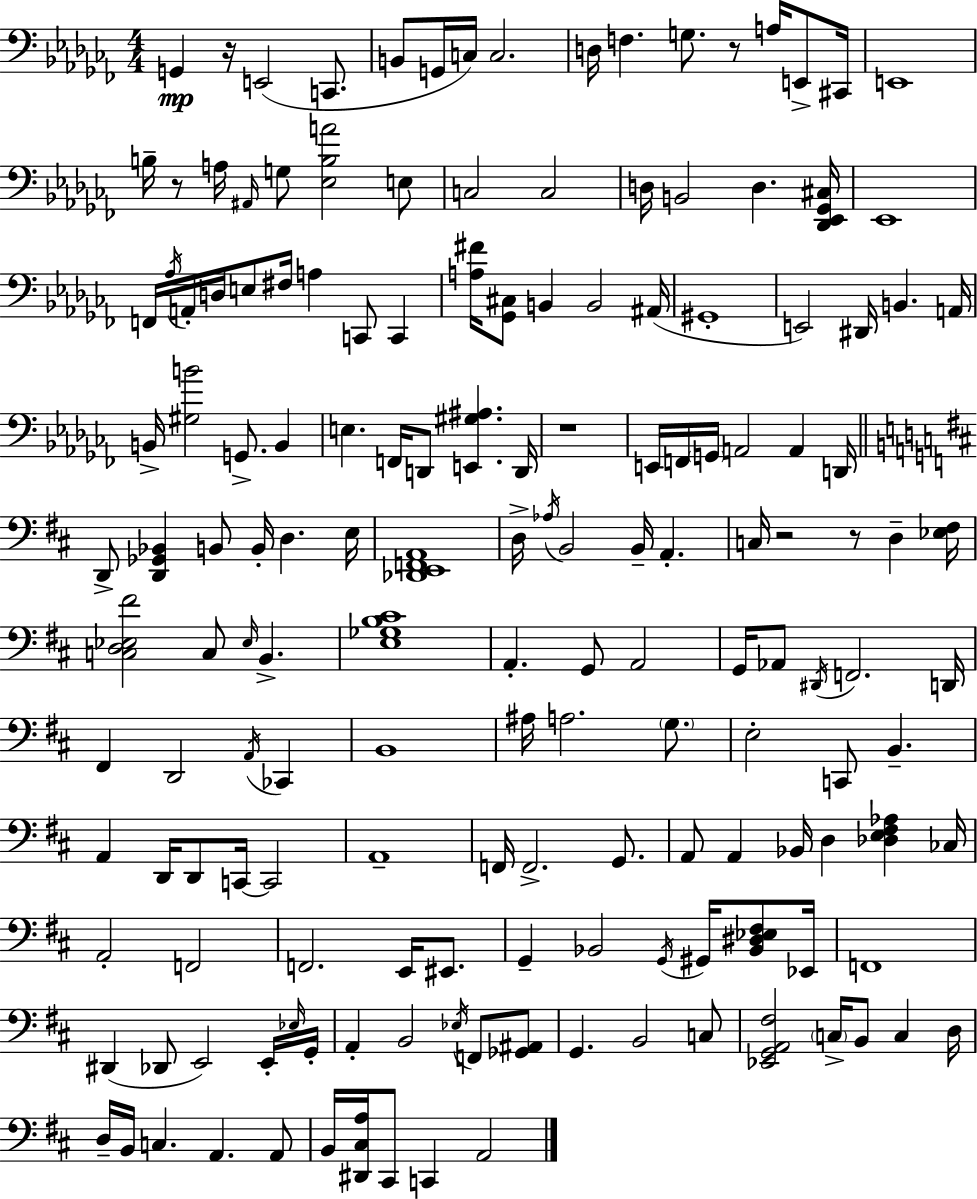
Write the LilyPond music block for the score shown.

{
  \clef bass
  \numericTimeSignature
  \time 4/4
  \key aes \minor
  g,4\mp r16 e,2( c,8. | b,8 g,16 c16) c2. | d16 f4. g8. r8 a16 e,8-> cis,16 | e,1 | \break b16-- r8 a16 \grace { ais,16 } g8 <ees b a'>2 e8 | c2 c2 | d16 b,2 d4. <des, ees, ges, cis>16 | ees,1 | \break f,16 \acciaccatura { aes16 } a,16-. d16 e8 fis16 a4 c,8 c,4 | <a fis'>16 <ges, cis>8 b,4 b,2 ais,16( | gis,1-. | e,2) dis,16 b,4. a,16 | \break b,16-> <gis b'>2 g,8.-> b,4 | e4. f,16 d,8 <e, gis ais>4. d,16 | r1 | e,16 f,16 \parenthesize g,16 a,2 a,4 d,16 | \break \bar "||" \break \key d \major d,8-> <d, ges, bes,>4 b,8 b,16-. d4. e16 | <des, e, f, a,>1 | d16-> \acciaccatura { aes16 } b,2 b,16-- a,4.-. | c16 r2 r8 d4-- <ees fis>16 | \break <c d ees fis'>2 c8 \grace { ees16 } b,4.-> | <e ges b cis'>1 | a,4.-. g,8 a,2 | g,16 aes,8 \acciaccatura { dis,16 } f,2. d,16 | \break fis,4 d,2 \acciaccatura { a,16 } ces,4 | b,1 | ais16 a2. \parenthesize g8. | e2-. c,8 b,4.-- | \break a,4 d,16 d,8 c,16~ c,2 | a,1-- | f,16 f,2.-> g,8. | a,8 a,4 bes,16 d4 <des e fis aes>4 ces16 | \break a,2-. f,2 | f,2. e,16 eis,8. | g,4-- bes,2 \acciaccatura { g,16 } gis,16 <bes, dis ees fis>8 ees,16 | f,1 | \break dis,4( des,8 e,2) e,16-. \grace { ees16 } g,16-. | a,4-. b,2 \acciaccatura { ees16 } f,8 <ges, ais,>8 | g,4. b,2 c8 | <ees, g, a, fis>2 \parenthesize c16-> b,8 c4 d16 | \break d16-- b,16 c4. a,4. a,8 | b,16 <dis, cis a>16 cis,8 c,4 a,2 | \bar "|."
}